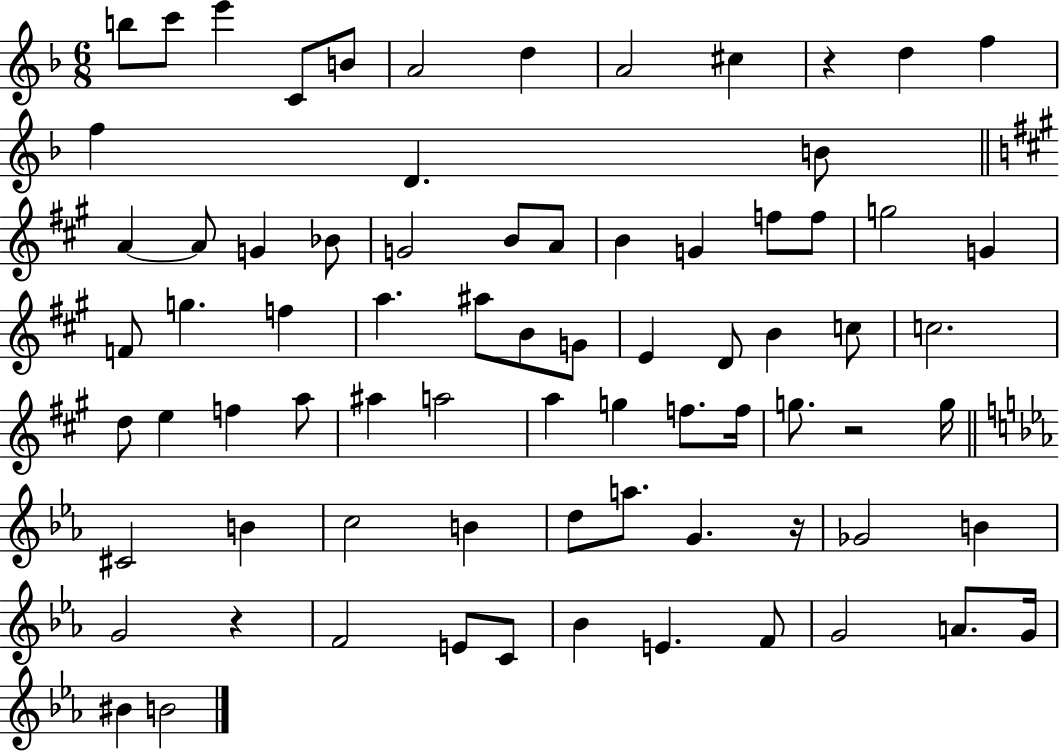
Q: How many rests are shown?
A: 4